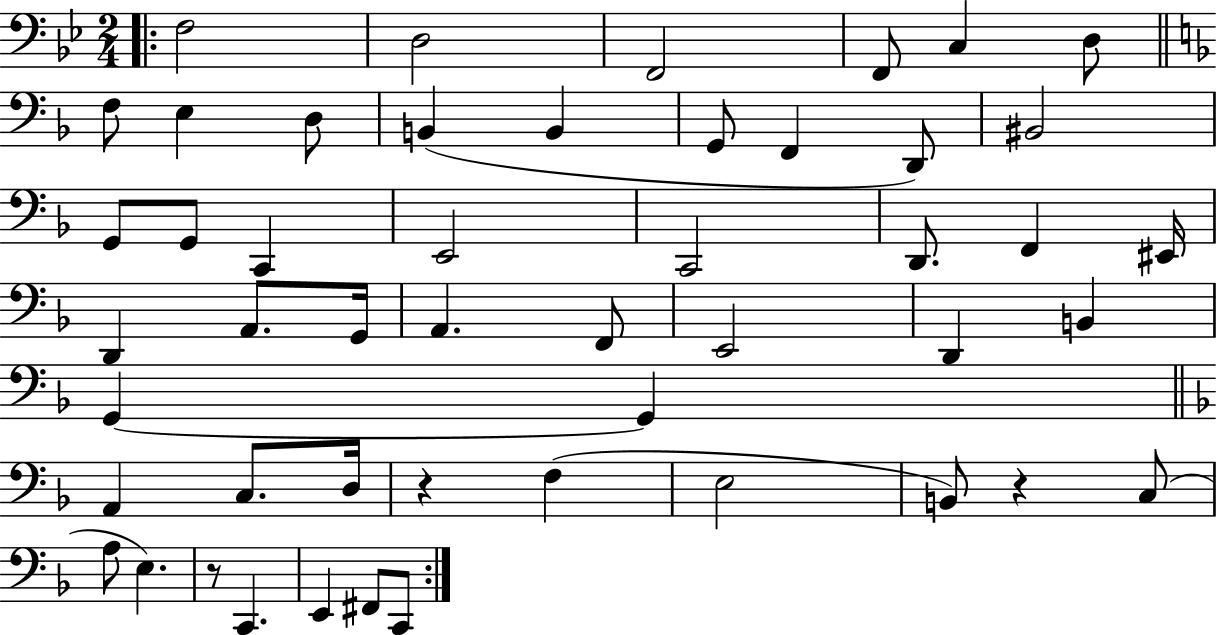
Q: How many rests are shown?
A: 3